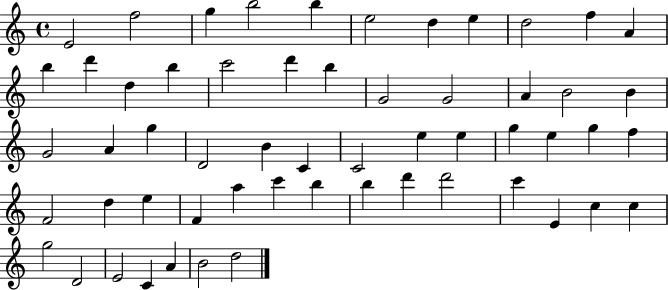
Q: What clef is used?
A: treble